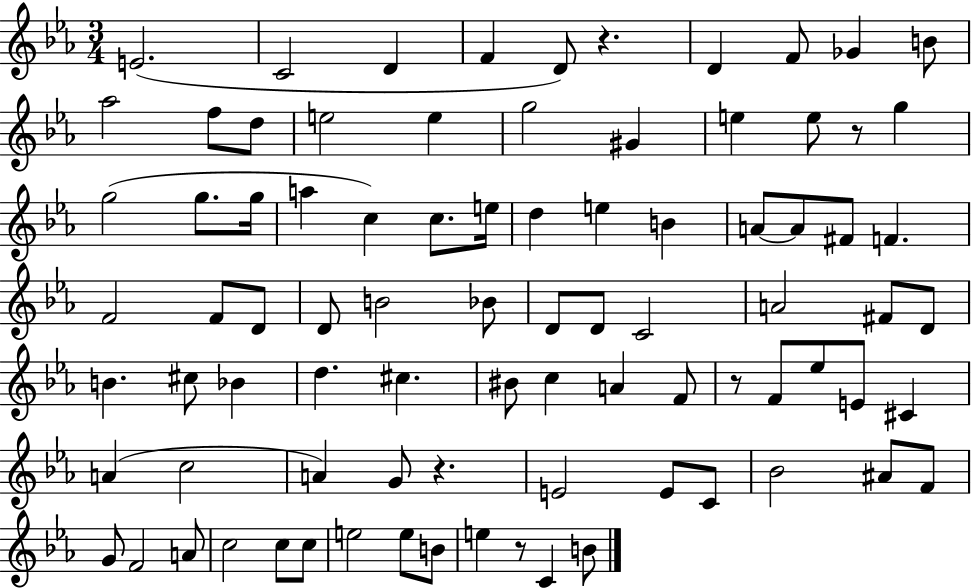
E4/h. C4/h D4/q F4/q D4/e R/q. D4/q F4/e Gb4/q B4/e Ab5/h F5/e D5/e E5/h E5/q G5/h G#4/q E5/q E5/e R/e G5/q G5/h G5/e. G5/s A5/q C5/q C5/e. E5/s D5/q E5/q B4/q A4/e A4/e F#4/e F4/q. F4/h F4/e D4/e D4/e B4/h Bb4/e D4/e D4/e C4/h A4/h F#4/e D4/e B4/q. C#5/e Bb4/q D5/q. C#5/q. B#4/e C5/q A4/q F4/e R/e F4/e Eb5/e E4/e C#4/q A4/q C5/h A4/q G4/e R/q. E4/h E4/e C4/e Bb4/h A#4/e F4/e G4/e F4/h A4/e C5/h C5/e C5/e E5/h E5/e B4/e E5/q R/e C4/q B4/e